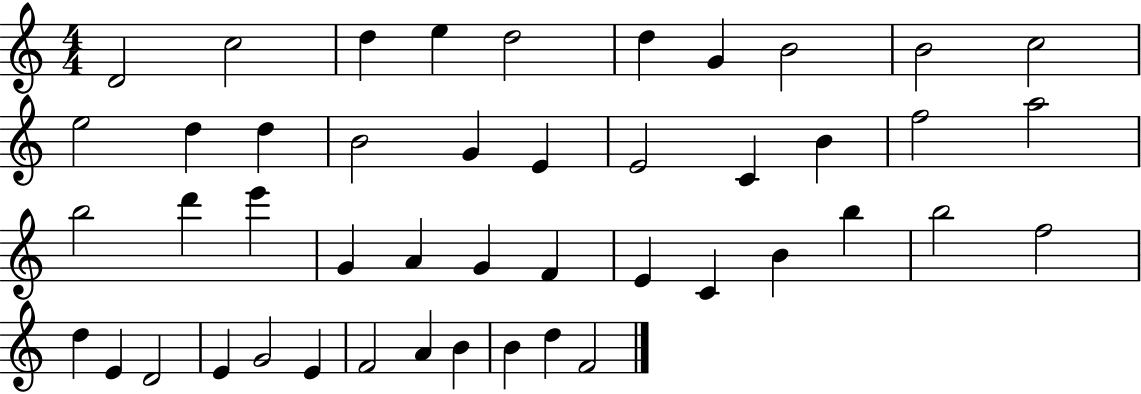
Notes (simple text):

D4/h C5/h D5/q E5/q D5/h D5/q G4/q B4/h B4/h C5/h E5/h D5/q D5/q B4/h G4/q E4/q E4/h C4/q B4/q F5/h A5/h B5/h D6/q E6/q G4/q A4/q G4/q F4/q E4/q C4/q B4/q B5/q B5/h F5/h D5/q E4/q D4/h E4/q G4/h E4/q F4/h A4/q B4/q B4/q D5/q F4/h